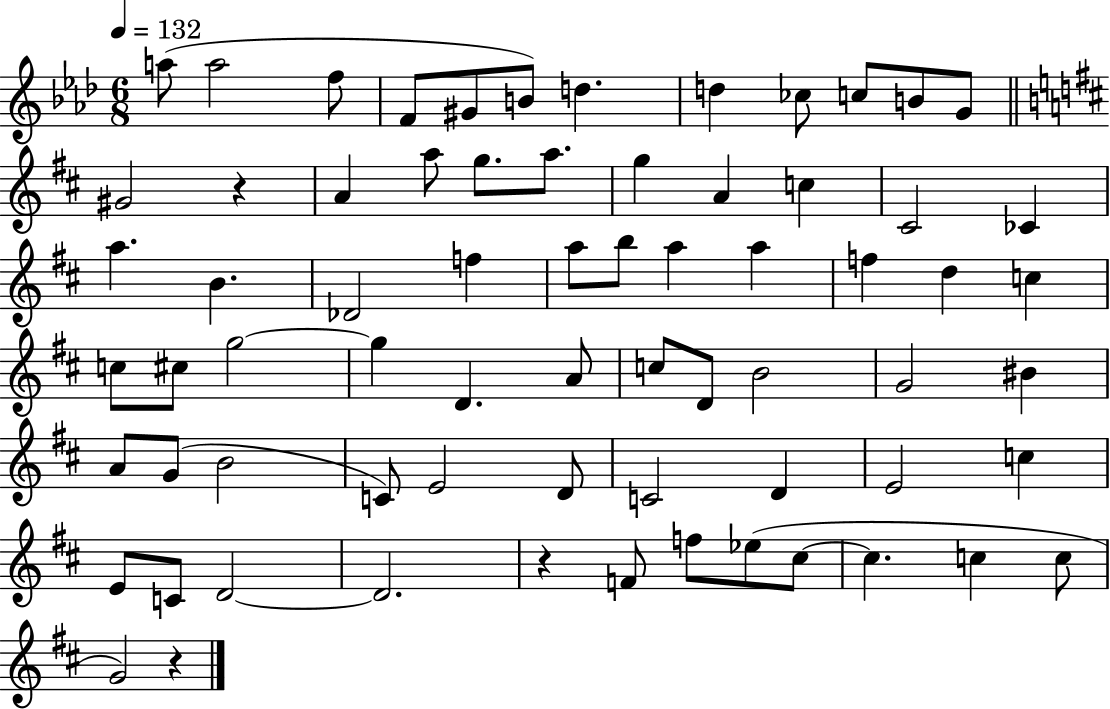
A5/e A5/h F5/e F4/e G#4/e B4/e D5/q. D5/q Cb5/e C5/e B4/e G4/e G#4/h R/q A4/q A5/e G5/e. A5/e. G5/q A4/q C5/q C#4/h Cb4/q A5/q. B4/q. Db4/h F5/q A5/e B5/e A5/q A5/q F5/q D5/q C5/q C5/e C#5/e G5/h G5/q D4/q. A4/e C5/e D4/e B4/h G4/h B#4/q A4/e G4/e B4/h C4/e E4/h D4/e C4/h D4/q E4/h C5/q E4/e C4/e D4/h D4/h. R/q F4/e F5/e Eb5/e C#5/e C#5/q. C5/q C5/e G4/h R/q